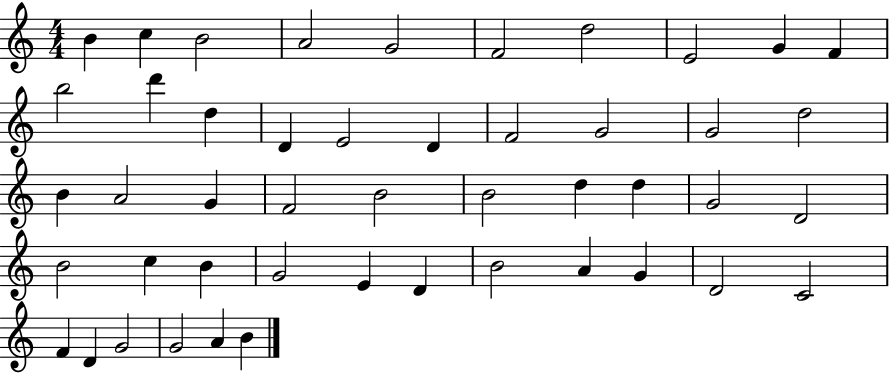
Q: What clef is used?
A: treble